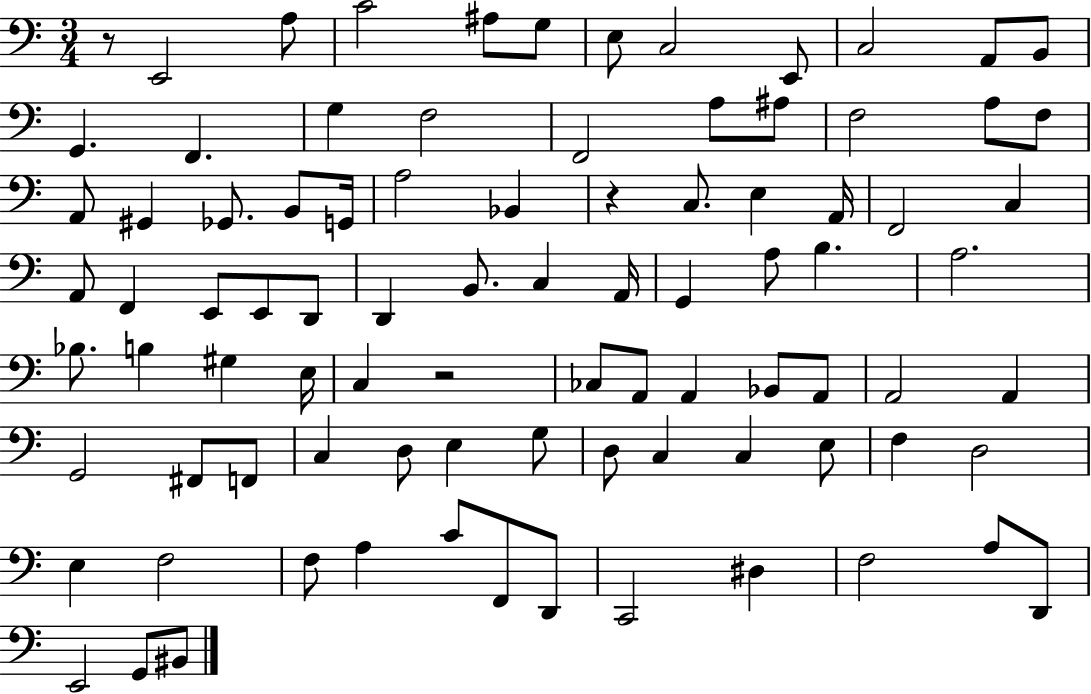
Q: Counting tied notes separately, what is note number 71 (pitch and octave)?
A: D3